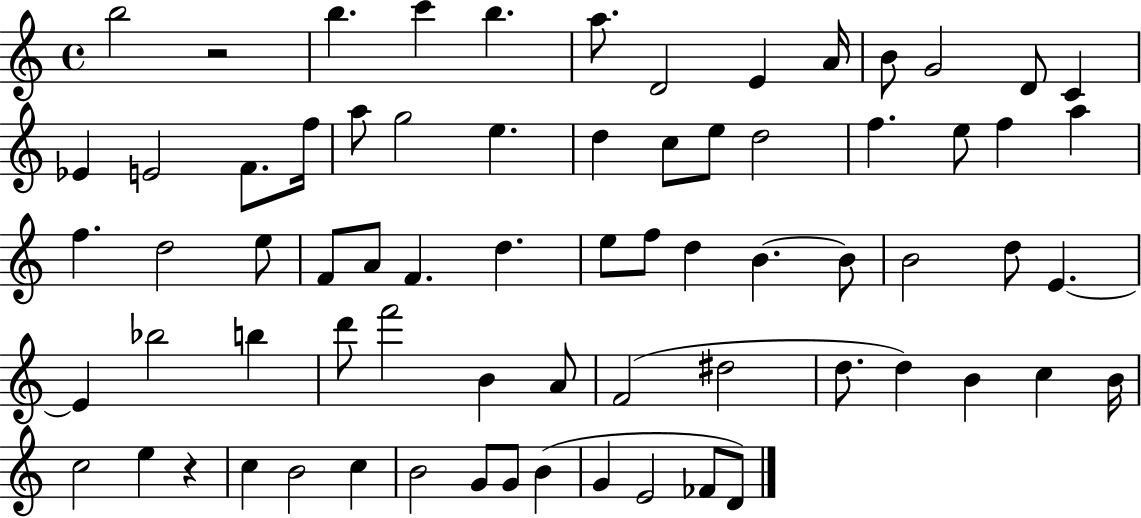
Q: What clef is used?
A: treble